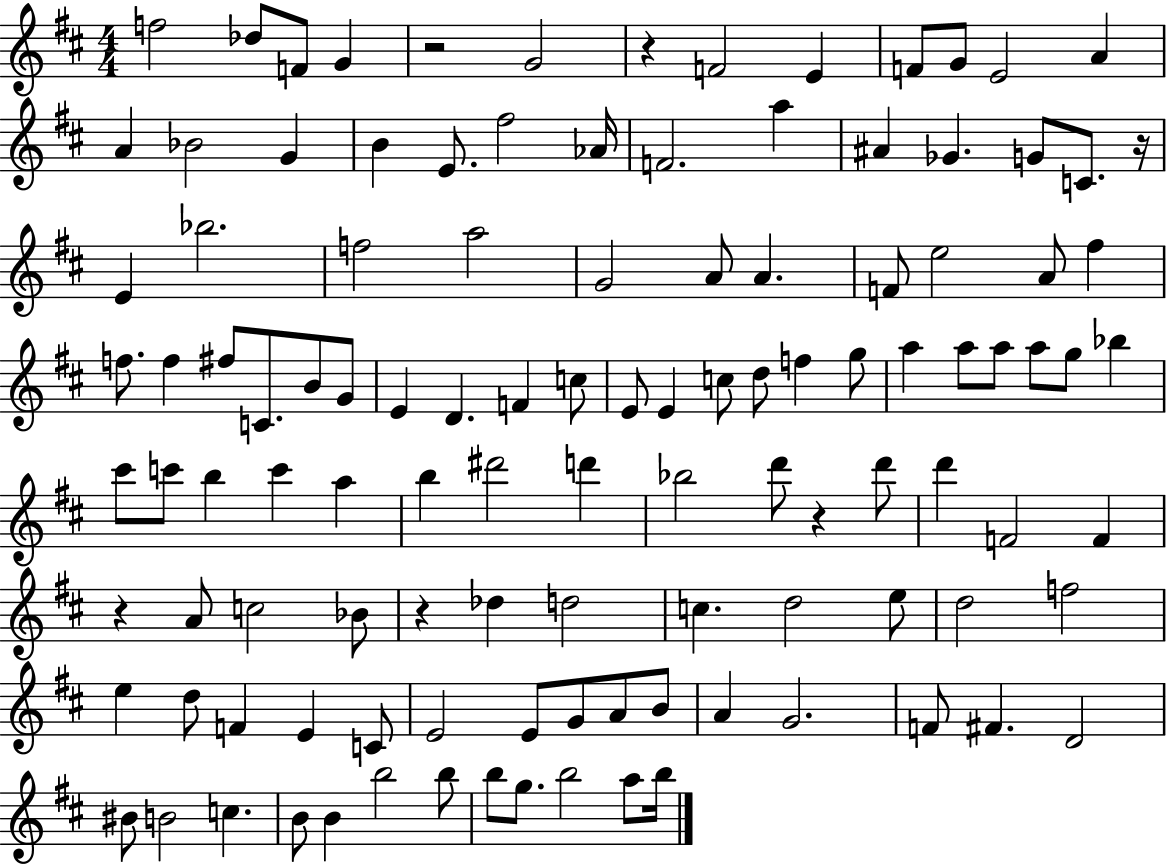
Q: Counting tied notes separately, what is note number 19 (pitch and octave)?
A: F4